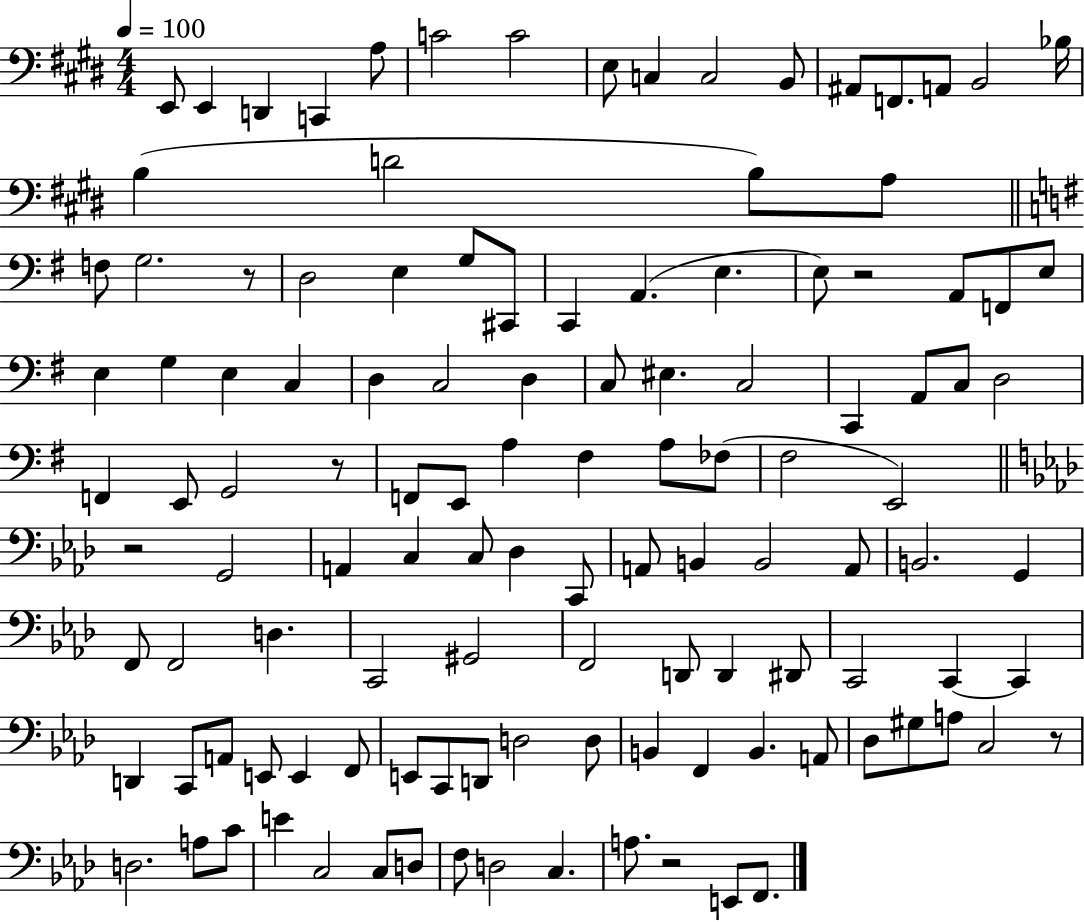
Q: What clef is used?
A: bass